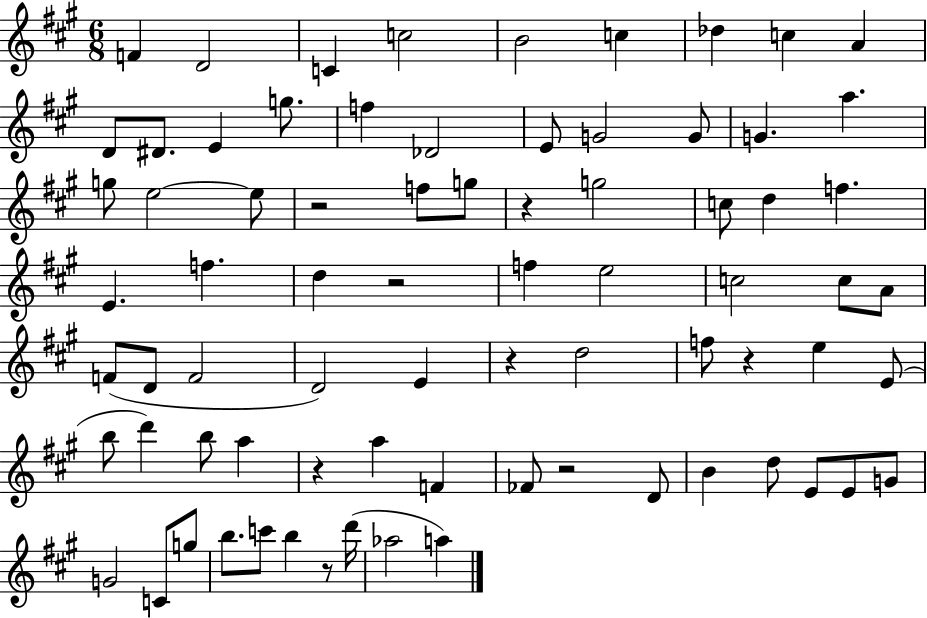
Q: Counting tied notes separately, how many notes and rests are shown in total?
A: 76